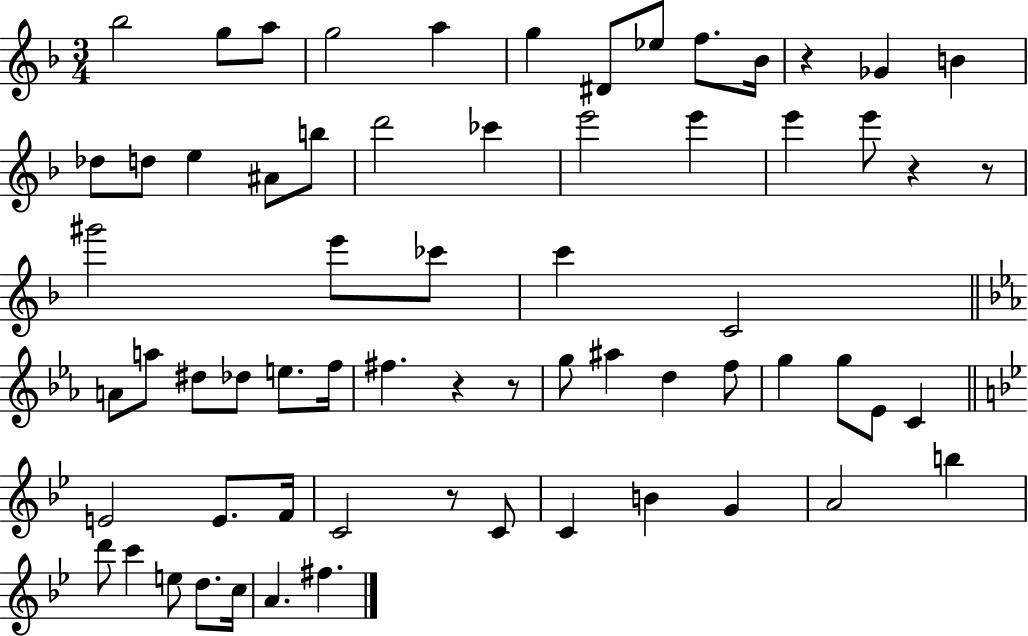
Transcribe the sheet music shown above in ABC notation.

X:1
T:
M:3/4
L:1/8
K:F
b4 g a | g4 a2 | g2 ^D _e f3/2 B/2 | z2 _G2 =B2 |
_d =d e2 ^A =b | d'4 _c'2 | e'4 e'2 | e'2 e' z2 z |
^g'4 e' _c' | c'2 C4 ||
K:Eb
=A =a ^d _d =e3/2 f/2 | ^f3 z2 z | g ^a2 d2 f | g2 g E C2 ||
K:Bb
=E4 =E3/2 F/2 | C4 z C | C2 =B2 G2 | A4 =b2 |
d' c'2 =e d3/2 c/2 | A3 ^f3 |]